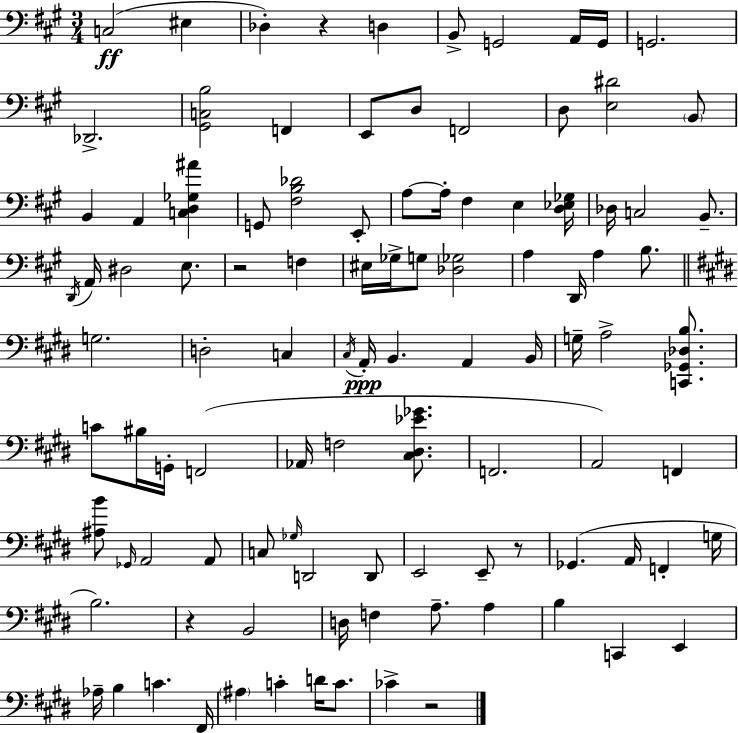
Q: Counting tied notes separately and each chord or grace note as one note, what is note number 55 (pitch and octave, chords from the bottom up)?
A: A3